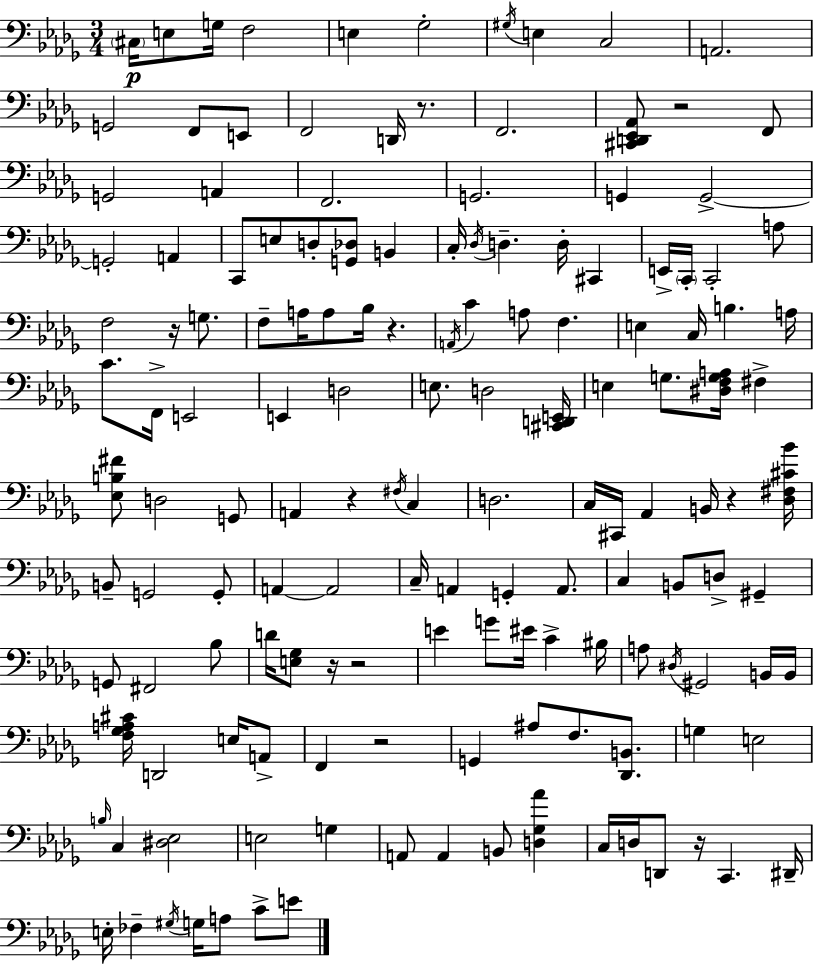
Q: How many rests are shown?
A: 10